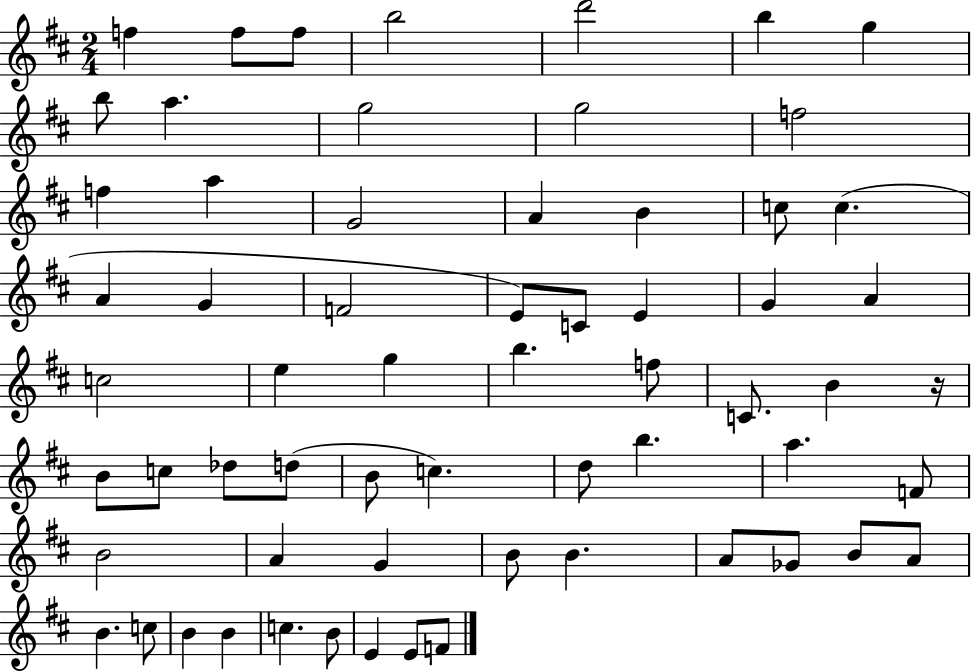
{
  \clef treble
  \numericTimeSignature
  \time 2/4
  \key d \major
  f''4 f''8 f''8 | b''2 | d'''2 | b''4 g''4 | \break b''8 a''4. | g''2 | g''2 | f''2 | \break f''4 a''4 | g'2 | a'4 b'4 | c''8 c''4.( | \break a'4 g'4 | f'2 | e'8) c'8 e'4 | g'4 a'4 | \break c''2 | e''4 g''4 | b''4. f''8 | c'8. b'4 r16 | \break b'8 c''8 des''8 d''8( | b'8 c''4.) | d''8 b''4. | a''4. f'8 | \break b'2 | a'4 g'4 | b'8 b'4. | a'8 ges'8 b'8 a'8 | \break b'4. c''8 | b'4 b'4 | c''4. b'8 | e'4 e'8 f'8 | \break \bar "|."
}